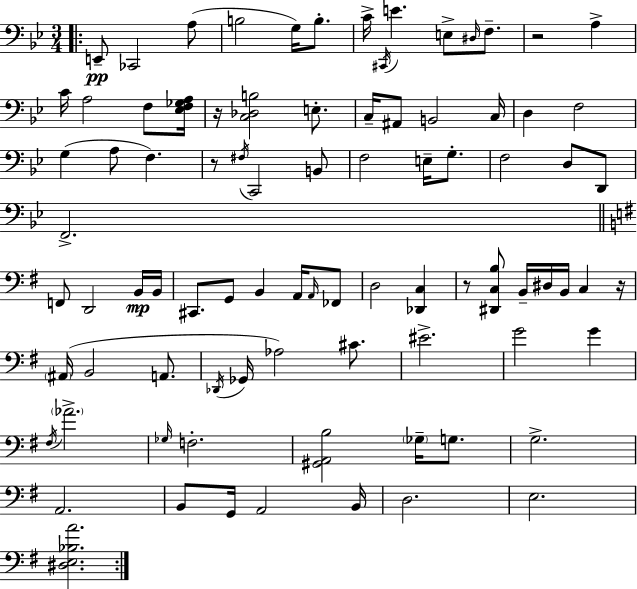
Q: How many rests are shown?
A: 5